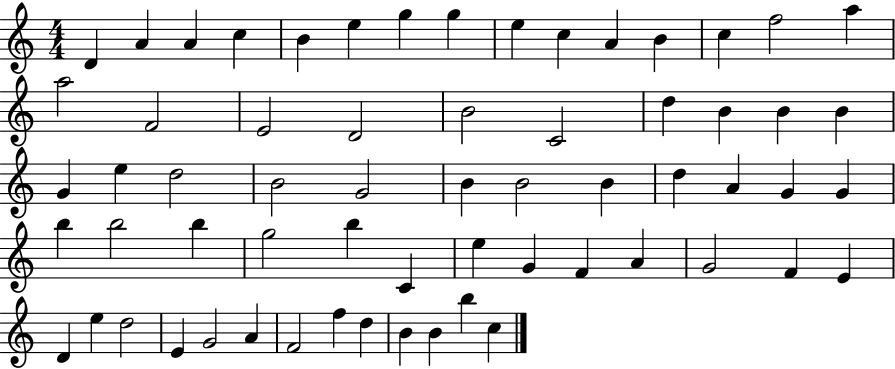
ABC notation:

X:1
T:
M:4/4
L:1/8
K:C
D2 A2 A2 c2 | B2 e2 g2 g2 | e2 c2 A2 B2 | c2 f4 a2 |
a4 F4 | E4 D4 | B4 C4 | d2 B2 B2 B2 |
G2 e2 d4 | B4 G4 | B2 B4 B2 | d2 A2 G2 G2 |
b2 b4 b2 | g4 b2 C2 | e2 G2 F2 A2 | G4 F2 E2 |
D2 e2 d4 | E2 G4 A2 | F4 f2 d2 | B2 B2 b2 c2 |]